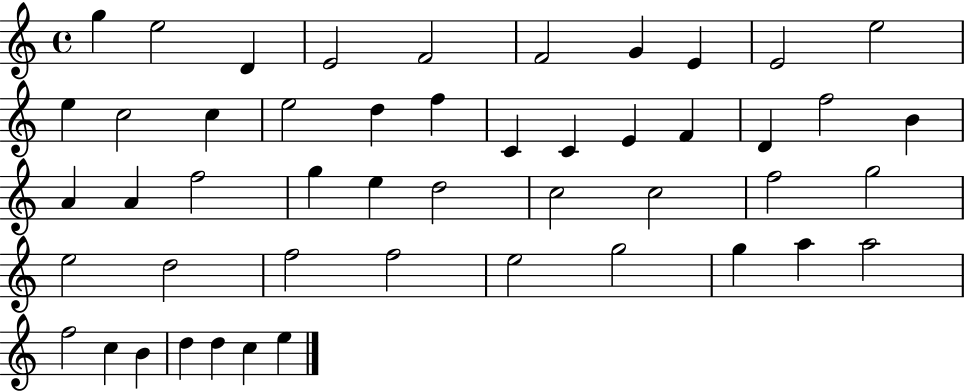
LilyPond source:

{
  \clef treble
  \time 4/4
  \defaultTimeSignature
  \key c \major
  g''4 e''2 d'4 | e'2 f'2 | f'2 g'4 e'4 | e'2 e''2 | \break e''4 c''2 c''4 | e''2 d''4 f''4 | c'4 c'4 e'4 f'4 | d'4 f''2 b'4 | \break a'4 a'4 f''2 | g''4 e''4 d''2 | c''2 c''2 | f''2 g''2 | \break e''2 d''2 | f''2 f''2 | e''2 g''2 | g''4 a''4 a''2 | \break f''2 c''4 b'4 | d''4 d''4 c''4 e''4 | \bar "|."
}